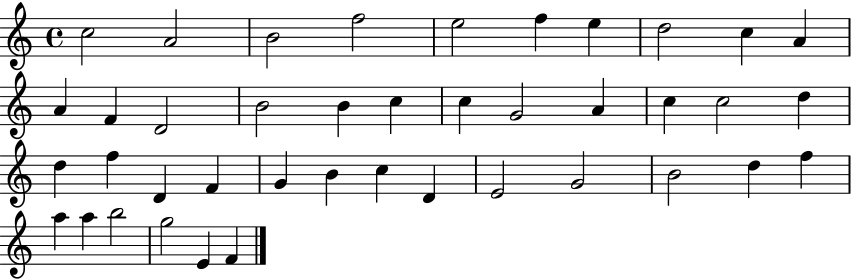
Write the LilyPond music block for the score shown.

{
  \clef treble
  \time 4/4
  \defaultTimeSignature
  \key c \major
  c''2 a'2 | b'2 f''2 | e''2 f''4 e''4 | d''2 c''4 a'4 | \break a'4 f'4 d'2 | b'2 b'4 c''4 | c''4 g'2 a'4 | c''4 c''2 d''4 | \break d''4 f''4 d'4 f'4 | g'4 b'4 c''4 d'4 | e'2 g'2 | b'2 d''4 f''4 | \break a''4 a''4 b''2 | g''2 e'4 f'4 | \bar "|."
}